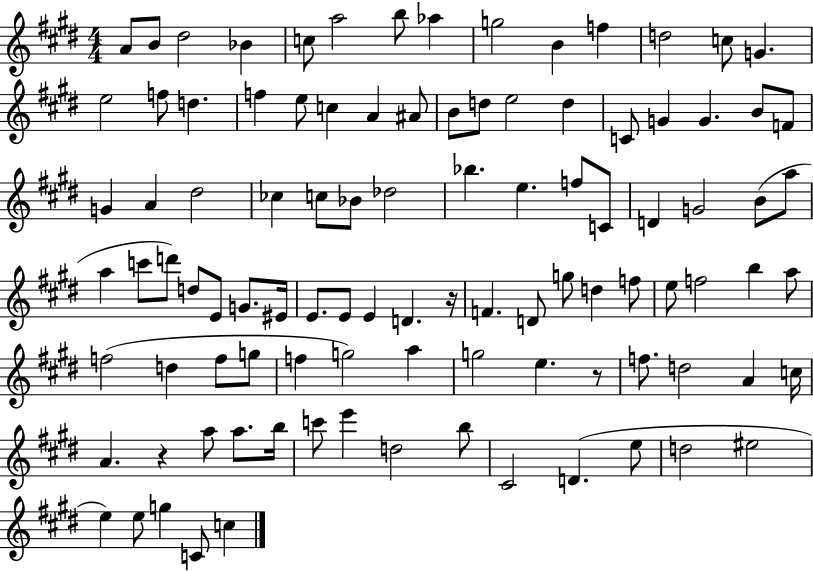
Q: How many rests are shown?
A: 3